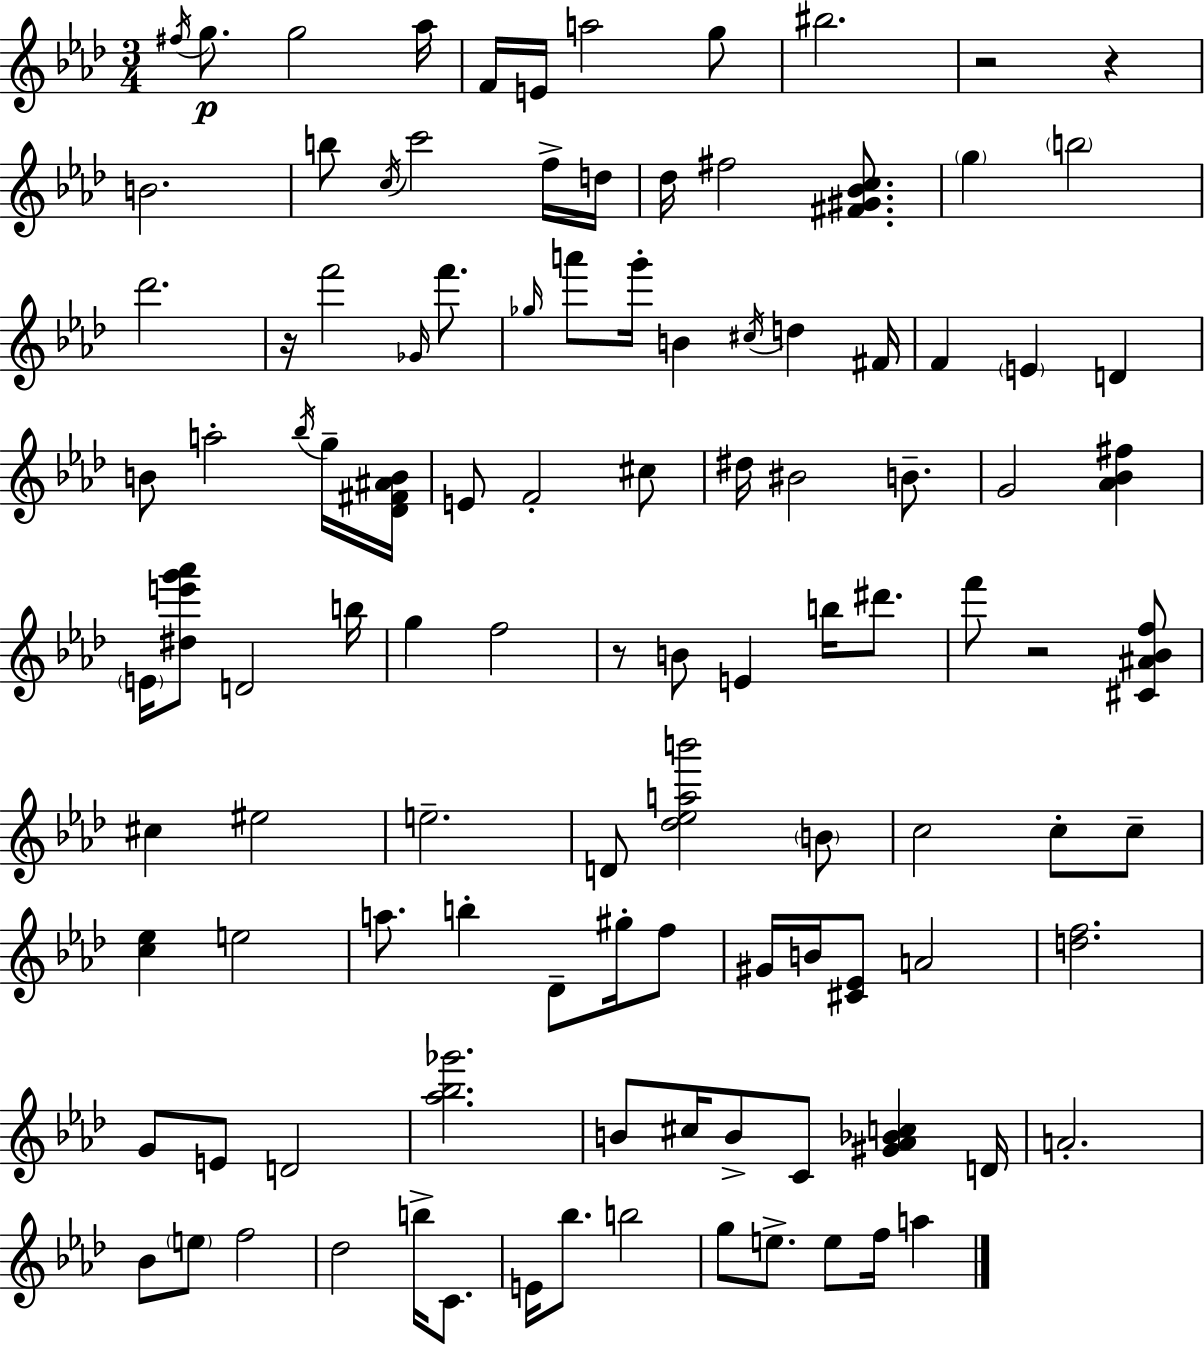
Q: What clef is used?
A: treble